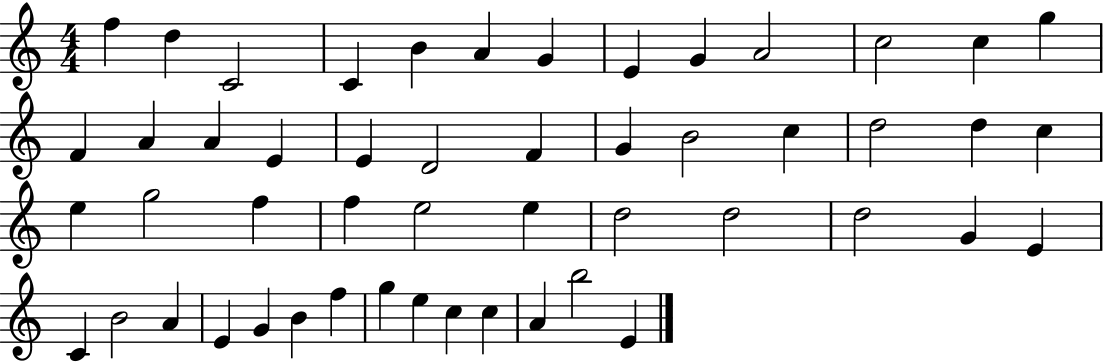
X:1
T:
M:4/4
L:1/8
K:C
f2 d2 C4 | C2 B2 A2 G2 | E2 G2 A4 | c4 c2 g2 |
F2 A2 A2 E2 | E2 D4 F2 | G2 B4 c2 | d4 d2 c2 |
e2 g4 f2 | f2 e4 e2 | d4 d4 | d4 G2 E2 |
C2 B4 A2 | E2 G2 B2 f2 | g2 e2 c2 c2 | A2 b4 E2 |]